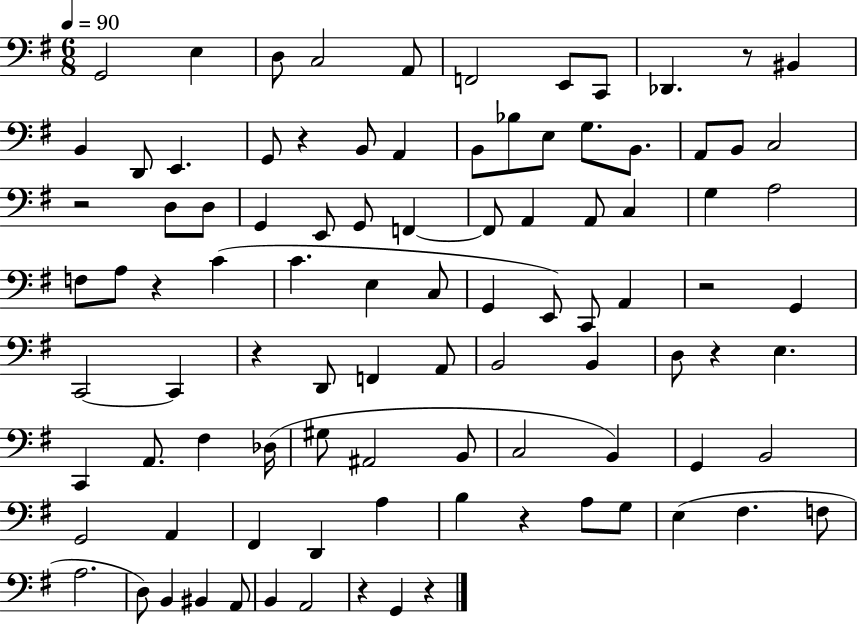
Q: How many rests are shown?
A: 10